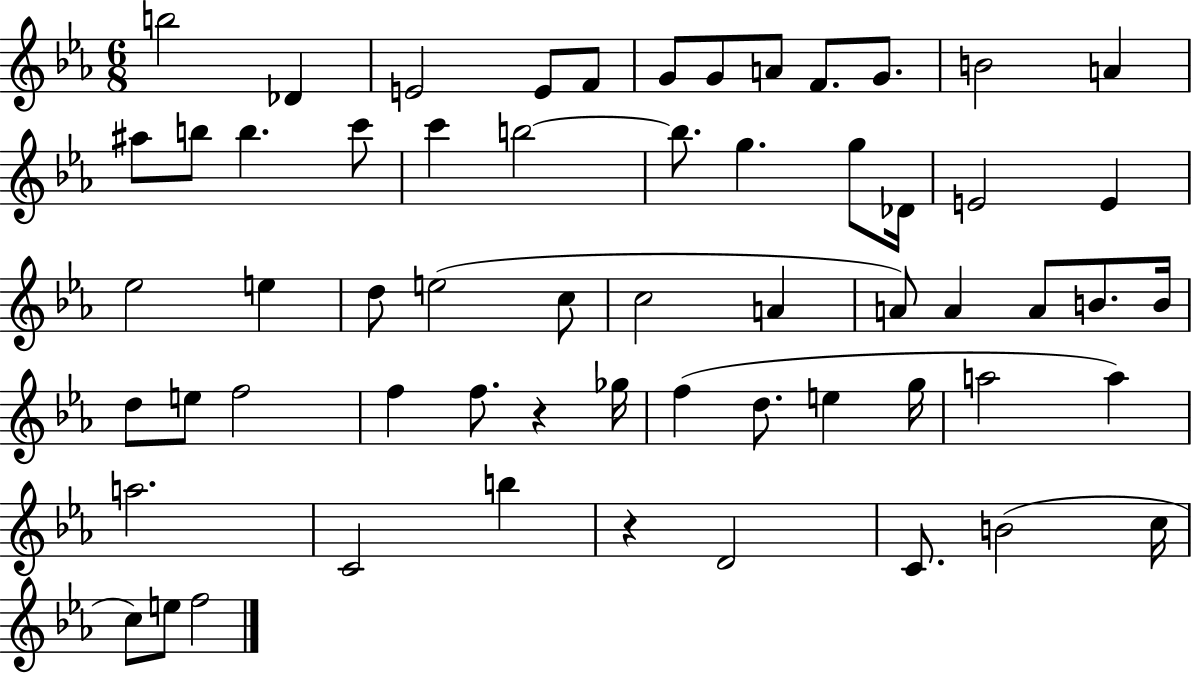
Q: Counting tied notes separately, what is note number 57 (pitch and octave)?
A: E5